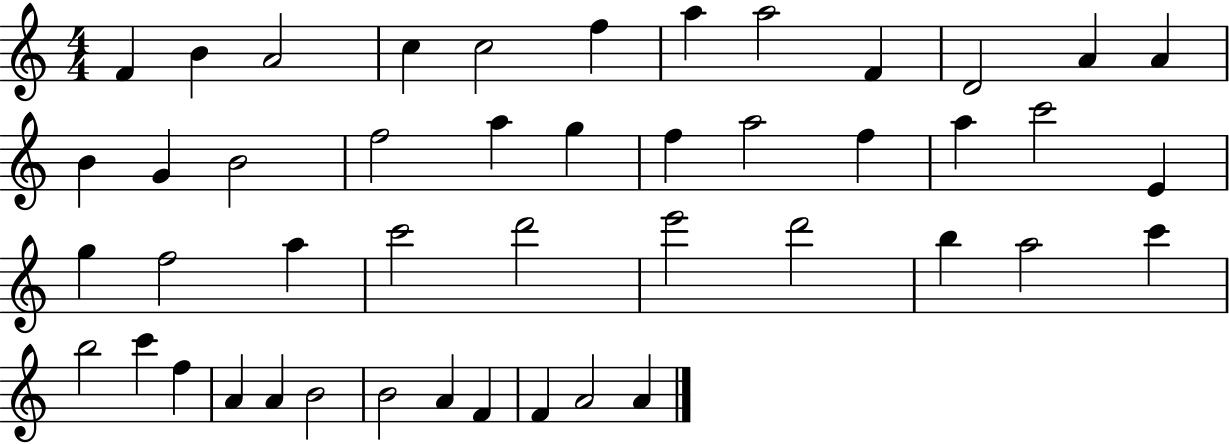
X:1
T:
M:4/4
L:1/8
K:C
F2 B2 A4 | c2 c4 f2 | a2 a4 F2 | D4 A2 A2 |
B2 G2 B4 | f4 a2 g2 | f2 a4 f2 | a2 c'4 E2 |
g2 f4 a2 | c'4 d'4 | e'4 d'4 | b2 a4 c'2 |
b4 c'2 f2 | A2 A2 B4 | B4 A2 F2 | F2 A4 A2 |]